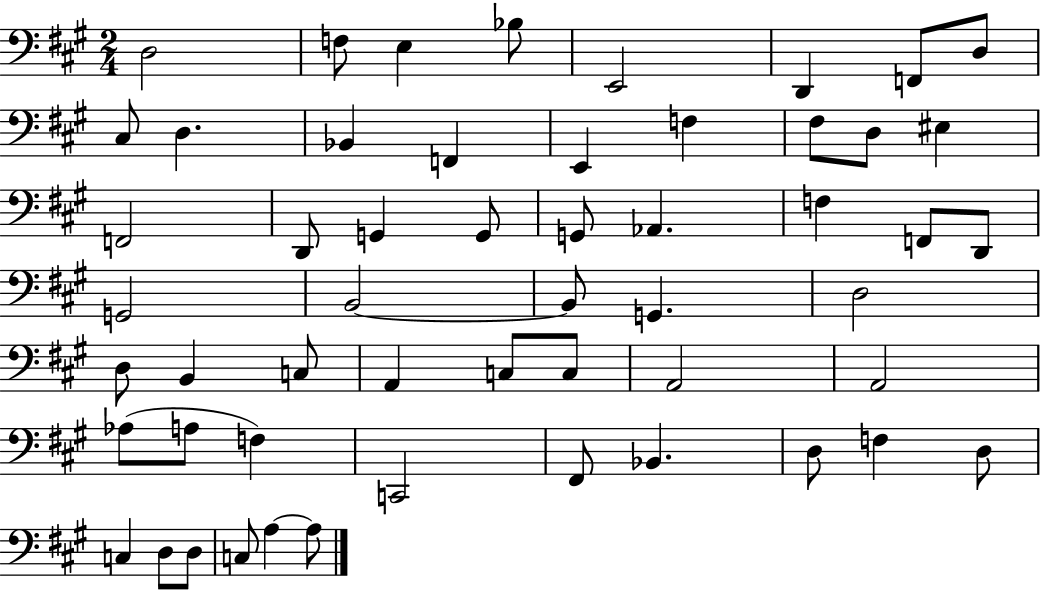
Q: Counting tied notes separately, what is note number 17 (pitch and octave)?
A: E#3